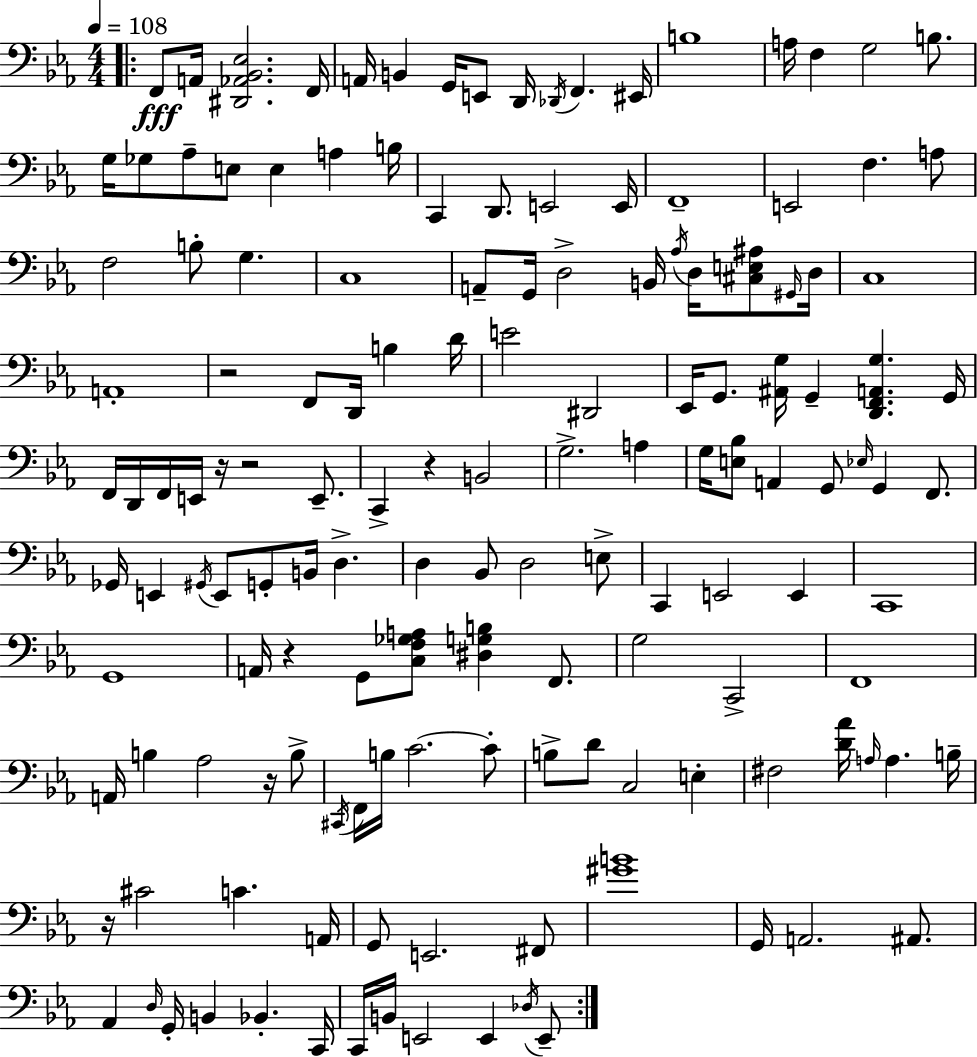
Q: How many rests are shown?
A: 7